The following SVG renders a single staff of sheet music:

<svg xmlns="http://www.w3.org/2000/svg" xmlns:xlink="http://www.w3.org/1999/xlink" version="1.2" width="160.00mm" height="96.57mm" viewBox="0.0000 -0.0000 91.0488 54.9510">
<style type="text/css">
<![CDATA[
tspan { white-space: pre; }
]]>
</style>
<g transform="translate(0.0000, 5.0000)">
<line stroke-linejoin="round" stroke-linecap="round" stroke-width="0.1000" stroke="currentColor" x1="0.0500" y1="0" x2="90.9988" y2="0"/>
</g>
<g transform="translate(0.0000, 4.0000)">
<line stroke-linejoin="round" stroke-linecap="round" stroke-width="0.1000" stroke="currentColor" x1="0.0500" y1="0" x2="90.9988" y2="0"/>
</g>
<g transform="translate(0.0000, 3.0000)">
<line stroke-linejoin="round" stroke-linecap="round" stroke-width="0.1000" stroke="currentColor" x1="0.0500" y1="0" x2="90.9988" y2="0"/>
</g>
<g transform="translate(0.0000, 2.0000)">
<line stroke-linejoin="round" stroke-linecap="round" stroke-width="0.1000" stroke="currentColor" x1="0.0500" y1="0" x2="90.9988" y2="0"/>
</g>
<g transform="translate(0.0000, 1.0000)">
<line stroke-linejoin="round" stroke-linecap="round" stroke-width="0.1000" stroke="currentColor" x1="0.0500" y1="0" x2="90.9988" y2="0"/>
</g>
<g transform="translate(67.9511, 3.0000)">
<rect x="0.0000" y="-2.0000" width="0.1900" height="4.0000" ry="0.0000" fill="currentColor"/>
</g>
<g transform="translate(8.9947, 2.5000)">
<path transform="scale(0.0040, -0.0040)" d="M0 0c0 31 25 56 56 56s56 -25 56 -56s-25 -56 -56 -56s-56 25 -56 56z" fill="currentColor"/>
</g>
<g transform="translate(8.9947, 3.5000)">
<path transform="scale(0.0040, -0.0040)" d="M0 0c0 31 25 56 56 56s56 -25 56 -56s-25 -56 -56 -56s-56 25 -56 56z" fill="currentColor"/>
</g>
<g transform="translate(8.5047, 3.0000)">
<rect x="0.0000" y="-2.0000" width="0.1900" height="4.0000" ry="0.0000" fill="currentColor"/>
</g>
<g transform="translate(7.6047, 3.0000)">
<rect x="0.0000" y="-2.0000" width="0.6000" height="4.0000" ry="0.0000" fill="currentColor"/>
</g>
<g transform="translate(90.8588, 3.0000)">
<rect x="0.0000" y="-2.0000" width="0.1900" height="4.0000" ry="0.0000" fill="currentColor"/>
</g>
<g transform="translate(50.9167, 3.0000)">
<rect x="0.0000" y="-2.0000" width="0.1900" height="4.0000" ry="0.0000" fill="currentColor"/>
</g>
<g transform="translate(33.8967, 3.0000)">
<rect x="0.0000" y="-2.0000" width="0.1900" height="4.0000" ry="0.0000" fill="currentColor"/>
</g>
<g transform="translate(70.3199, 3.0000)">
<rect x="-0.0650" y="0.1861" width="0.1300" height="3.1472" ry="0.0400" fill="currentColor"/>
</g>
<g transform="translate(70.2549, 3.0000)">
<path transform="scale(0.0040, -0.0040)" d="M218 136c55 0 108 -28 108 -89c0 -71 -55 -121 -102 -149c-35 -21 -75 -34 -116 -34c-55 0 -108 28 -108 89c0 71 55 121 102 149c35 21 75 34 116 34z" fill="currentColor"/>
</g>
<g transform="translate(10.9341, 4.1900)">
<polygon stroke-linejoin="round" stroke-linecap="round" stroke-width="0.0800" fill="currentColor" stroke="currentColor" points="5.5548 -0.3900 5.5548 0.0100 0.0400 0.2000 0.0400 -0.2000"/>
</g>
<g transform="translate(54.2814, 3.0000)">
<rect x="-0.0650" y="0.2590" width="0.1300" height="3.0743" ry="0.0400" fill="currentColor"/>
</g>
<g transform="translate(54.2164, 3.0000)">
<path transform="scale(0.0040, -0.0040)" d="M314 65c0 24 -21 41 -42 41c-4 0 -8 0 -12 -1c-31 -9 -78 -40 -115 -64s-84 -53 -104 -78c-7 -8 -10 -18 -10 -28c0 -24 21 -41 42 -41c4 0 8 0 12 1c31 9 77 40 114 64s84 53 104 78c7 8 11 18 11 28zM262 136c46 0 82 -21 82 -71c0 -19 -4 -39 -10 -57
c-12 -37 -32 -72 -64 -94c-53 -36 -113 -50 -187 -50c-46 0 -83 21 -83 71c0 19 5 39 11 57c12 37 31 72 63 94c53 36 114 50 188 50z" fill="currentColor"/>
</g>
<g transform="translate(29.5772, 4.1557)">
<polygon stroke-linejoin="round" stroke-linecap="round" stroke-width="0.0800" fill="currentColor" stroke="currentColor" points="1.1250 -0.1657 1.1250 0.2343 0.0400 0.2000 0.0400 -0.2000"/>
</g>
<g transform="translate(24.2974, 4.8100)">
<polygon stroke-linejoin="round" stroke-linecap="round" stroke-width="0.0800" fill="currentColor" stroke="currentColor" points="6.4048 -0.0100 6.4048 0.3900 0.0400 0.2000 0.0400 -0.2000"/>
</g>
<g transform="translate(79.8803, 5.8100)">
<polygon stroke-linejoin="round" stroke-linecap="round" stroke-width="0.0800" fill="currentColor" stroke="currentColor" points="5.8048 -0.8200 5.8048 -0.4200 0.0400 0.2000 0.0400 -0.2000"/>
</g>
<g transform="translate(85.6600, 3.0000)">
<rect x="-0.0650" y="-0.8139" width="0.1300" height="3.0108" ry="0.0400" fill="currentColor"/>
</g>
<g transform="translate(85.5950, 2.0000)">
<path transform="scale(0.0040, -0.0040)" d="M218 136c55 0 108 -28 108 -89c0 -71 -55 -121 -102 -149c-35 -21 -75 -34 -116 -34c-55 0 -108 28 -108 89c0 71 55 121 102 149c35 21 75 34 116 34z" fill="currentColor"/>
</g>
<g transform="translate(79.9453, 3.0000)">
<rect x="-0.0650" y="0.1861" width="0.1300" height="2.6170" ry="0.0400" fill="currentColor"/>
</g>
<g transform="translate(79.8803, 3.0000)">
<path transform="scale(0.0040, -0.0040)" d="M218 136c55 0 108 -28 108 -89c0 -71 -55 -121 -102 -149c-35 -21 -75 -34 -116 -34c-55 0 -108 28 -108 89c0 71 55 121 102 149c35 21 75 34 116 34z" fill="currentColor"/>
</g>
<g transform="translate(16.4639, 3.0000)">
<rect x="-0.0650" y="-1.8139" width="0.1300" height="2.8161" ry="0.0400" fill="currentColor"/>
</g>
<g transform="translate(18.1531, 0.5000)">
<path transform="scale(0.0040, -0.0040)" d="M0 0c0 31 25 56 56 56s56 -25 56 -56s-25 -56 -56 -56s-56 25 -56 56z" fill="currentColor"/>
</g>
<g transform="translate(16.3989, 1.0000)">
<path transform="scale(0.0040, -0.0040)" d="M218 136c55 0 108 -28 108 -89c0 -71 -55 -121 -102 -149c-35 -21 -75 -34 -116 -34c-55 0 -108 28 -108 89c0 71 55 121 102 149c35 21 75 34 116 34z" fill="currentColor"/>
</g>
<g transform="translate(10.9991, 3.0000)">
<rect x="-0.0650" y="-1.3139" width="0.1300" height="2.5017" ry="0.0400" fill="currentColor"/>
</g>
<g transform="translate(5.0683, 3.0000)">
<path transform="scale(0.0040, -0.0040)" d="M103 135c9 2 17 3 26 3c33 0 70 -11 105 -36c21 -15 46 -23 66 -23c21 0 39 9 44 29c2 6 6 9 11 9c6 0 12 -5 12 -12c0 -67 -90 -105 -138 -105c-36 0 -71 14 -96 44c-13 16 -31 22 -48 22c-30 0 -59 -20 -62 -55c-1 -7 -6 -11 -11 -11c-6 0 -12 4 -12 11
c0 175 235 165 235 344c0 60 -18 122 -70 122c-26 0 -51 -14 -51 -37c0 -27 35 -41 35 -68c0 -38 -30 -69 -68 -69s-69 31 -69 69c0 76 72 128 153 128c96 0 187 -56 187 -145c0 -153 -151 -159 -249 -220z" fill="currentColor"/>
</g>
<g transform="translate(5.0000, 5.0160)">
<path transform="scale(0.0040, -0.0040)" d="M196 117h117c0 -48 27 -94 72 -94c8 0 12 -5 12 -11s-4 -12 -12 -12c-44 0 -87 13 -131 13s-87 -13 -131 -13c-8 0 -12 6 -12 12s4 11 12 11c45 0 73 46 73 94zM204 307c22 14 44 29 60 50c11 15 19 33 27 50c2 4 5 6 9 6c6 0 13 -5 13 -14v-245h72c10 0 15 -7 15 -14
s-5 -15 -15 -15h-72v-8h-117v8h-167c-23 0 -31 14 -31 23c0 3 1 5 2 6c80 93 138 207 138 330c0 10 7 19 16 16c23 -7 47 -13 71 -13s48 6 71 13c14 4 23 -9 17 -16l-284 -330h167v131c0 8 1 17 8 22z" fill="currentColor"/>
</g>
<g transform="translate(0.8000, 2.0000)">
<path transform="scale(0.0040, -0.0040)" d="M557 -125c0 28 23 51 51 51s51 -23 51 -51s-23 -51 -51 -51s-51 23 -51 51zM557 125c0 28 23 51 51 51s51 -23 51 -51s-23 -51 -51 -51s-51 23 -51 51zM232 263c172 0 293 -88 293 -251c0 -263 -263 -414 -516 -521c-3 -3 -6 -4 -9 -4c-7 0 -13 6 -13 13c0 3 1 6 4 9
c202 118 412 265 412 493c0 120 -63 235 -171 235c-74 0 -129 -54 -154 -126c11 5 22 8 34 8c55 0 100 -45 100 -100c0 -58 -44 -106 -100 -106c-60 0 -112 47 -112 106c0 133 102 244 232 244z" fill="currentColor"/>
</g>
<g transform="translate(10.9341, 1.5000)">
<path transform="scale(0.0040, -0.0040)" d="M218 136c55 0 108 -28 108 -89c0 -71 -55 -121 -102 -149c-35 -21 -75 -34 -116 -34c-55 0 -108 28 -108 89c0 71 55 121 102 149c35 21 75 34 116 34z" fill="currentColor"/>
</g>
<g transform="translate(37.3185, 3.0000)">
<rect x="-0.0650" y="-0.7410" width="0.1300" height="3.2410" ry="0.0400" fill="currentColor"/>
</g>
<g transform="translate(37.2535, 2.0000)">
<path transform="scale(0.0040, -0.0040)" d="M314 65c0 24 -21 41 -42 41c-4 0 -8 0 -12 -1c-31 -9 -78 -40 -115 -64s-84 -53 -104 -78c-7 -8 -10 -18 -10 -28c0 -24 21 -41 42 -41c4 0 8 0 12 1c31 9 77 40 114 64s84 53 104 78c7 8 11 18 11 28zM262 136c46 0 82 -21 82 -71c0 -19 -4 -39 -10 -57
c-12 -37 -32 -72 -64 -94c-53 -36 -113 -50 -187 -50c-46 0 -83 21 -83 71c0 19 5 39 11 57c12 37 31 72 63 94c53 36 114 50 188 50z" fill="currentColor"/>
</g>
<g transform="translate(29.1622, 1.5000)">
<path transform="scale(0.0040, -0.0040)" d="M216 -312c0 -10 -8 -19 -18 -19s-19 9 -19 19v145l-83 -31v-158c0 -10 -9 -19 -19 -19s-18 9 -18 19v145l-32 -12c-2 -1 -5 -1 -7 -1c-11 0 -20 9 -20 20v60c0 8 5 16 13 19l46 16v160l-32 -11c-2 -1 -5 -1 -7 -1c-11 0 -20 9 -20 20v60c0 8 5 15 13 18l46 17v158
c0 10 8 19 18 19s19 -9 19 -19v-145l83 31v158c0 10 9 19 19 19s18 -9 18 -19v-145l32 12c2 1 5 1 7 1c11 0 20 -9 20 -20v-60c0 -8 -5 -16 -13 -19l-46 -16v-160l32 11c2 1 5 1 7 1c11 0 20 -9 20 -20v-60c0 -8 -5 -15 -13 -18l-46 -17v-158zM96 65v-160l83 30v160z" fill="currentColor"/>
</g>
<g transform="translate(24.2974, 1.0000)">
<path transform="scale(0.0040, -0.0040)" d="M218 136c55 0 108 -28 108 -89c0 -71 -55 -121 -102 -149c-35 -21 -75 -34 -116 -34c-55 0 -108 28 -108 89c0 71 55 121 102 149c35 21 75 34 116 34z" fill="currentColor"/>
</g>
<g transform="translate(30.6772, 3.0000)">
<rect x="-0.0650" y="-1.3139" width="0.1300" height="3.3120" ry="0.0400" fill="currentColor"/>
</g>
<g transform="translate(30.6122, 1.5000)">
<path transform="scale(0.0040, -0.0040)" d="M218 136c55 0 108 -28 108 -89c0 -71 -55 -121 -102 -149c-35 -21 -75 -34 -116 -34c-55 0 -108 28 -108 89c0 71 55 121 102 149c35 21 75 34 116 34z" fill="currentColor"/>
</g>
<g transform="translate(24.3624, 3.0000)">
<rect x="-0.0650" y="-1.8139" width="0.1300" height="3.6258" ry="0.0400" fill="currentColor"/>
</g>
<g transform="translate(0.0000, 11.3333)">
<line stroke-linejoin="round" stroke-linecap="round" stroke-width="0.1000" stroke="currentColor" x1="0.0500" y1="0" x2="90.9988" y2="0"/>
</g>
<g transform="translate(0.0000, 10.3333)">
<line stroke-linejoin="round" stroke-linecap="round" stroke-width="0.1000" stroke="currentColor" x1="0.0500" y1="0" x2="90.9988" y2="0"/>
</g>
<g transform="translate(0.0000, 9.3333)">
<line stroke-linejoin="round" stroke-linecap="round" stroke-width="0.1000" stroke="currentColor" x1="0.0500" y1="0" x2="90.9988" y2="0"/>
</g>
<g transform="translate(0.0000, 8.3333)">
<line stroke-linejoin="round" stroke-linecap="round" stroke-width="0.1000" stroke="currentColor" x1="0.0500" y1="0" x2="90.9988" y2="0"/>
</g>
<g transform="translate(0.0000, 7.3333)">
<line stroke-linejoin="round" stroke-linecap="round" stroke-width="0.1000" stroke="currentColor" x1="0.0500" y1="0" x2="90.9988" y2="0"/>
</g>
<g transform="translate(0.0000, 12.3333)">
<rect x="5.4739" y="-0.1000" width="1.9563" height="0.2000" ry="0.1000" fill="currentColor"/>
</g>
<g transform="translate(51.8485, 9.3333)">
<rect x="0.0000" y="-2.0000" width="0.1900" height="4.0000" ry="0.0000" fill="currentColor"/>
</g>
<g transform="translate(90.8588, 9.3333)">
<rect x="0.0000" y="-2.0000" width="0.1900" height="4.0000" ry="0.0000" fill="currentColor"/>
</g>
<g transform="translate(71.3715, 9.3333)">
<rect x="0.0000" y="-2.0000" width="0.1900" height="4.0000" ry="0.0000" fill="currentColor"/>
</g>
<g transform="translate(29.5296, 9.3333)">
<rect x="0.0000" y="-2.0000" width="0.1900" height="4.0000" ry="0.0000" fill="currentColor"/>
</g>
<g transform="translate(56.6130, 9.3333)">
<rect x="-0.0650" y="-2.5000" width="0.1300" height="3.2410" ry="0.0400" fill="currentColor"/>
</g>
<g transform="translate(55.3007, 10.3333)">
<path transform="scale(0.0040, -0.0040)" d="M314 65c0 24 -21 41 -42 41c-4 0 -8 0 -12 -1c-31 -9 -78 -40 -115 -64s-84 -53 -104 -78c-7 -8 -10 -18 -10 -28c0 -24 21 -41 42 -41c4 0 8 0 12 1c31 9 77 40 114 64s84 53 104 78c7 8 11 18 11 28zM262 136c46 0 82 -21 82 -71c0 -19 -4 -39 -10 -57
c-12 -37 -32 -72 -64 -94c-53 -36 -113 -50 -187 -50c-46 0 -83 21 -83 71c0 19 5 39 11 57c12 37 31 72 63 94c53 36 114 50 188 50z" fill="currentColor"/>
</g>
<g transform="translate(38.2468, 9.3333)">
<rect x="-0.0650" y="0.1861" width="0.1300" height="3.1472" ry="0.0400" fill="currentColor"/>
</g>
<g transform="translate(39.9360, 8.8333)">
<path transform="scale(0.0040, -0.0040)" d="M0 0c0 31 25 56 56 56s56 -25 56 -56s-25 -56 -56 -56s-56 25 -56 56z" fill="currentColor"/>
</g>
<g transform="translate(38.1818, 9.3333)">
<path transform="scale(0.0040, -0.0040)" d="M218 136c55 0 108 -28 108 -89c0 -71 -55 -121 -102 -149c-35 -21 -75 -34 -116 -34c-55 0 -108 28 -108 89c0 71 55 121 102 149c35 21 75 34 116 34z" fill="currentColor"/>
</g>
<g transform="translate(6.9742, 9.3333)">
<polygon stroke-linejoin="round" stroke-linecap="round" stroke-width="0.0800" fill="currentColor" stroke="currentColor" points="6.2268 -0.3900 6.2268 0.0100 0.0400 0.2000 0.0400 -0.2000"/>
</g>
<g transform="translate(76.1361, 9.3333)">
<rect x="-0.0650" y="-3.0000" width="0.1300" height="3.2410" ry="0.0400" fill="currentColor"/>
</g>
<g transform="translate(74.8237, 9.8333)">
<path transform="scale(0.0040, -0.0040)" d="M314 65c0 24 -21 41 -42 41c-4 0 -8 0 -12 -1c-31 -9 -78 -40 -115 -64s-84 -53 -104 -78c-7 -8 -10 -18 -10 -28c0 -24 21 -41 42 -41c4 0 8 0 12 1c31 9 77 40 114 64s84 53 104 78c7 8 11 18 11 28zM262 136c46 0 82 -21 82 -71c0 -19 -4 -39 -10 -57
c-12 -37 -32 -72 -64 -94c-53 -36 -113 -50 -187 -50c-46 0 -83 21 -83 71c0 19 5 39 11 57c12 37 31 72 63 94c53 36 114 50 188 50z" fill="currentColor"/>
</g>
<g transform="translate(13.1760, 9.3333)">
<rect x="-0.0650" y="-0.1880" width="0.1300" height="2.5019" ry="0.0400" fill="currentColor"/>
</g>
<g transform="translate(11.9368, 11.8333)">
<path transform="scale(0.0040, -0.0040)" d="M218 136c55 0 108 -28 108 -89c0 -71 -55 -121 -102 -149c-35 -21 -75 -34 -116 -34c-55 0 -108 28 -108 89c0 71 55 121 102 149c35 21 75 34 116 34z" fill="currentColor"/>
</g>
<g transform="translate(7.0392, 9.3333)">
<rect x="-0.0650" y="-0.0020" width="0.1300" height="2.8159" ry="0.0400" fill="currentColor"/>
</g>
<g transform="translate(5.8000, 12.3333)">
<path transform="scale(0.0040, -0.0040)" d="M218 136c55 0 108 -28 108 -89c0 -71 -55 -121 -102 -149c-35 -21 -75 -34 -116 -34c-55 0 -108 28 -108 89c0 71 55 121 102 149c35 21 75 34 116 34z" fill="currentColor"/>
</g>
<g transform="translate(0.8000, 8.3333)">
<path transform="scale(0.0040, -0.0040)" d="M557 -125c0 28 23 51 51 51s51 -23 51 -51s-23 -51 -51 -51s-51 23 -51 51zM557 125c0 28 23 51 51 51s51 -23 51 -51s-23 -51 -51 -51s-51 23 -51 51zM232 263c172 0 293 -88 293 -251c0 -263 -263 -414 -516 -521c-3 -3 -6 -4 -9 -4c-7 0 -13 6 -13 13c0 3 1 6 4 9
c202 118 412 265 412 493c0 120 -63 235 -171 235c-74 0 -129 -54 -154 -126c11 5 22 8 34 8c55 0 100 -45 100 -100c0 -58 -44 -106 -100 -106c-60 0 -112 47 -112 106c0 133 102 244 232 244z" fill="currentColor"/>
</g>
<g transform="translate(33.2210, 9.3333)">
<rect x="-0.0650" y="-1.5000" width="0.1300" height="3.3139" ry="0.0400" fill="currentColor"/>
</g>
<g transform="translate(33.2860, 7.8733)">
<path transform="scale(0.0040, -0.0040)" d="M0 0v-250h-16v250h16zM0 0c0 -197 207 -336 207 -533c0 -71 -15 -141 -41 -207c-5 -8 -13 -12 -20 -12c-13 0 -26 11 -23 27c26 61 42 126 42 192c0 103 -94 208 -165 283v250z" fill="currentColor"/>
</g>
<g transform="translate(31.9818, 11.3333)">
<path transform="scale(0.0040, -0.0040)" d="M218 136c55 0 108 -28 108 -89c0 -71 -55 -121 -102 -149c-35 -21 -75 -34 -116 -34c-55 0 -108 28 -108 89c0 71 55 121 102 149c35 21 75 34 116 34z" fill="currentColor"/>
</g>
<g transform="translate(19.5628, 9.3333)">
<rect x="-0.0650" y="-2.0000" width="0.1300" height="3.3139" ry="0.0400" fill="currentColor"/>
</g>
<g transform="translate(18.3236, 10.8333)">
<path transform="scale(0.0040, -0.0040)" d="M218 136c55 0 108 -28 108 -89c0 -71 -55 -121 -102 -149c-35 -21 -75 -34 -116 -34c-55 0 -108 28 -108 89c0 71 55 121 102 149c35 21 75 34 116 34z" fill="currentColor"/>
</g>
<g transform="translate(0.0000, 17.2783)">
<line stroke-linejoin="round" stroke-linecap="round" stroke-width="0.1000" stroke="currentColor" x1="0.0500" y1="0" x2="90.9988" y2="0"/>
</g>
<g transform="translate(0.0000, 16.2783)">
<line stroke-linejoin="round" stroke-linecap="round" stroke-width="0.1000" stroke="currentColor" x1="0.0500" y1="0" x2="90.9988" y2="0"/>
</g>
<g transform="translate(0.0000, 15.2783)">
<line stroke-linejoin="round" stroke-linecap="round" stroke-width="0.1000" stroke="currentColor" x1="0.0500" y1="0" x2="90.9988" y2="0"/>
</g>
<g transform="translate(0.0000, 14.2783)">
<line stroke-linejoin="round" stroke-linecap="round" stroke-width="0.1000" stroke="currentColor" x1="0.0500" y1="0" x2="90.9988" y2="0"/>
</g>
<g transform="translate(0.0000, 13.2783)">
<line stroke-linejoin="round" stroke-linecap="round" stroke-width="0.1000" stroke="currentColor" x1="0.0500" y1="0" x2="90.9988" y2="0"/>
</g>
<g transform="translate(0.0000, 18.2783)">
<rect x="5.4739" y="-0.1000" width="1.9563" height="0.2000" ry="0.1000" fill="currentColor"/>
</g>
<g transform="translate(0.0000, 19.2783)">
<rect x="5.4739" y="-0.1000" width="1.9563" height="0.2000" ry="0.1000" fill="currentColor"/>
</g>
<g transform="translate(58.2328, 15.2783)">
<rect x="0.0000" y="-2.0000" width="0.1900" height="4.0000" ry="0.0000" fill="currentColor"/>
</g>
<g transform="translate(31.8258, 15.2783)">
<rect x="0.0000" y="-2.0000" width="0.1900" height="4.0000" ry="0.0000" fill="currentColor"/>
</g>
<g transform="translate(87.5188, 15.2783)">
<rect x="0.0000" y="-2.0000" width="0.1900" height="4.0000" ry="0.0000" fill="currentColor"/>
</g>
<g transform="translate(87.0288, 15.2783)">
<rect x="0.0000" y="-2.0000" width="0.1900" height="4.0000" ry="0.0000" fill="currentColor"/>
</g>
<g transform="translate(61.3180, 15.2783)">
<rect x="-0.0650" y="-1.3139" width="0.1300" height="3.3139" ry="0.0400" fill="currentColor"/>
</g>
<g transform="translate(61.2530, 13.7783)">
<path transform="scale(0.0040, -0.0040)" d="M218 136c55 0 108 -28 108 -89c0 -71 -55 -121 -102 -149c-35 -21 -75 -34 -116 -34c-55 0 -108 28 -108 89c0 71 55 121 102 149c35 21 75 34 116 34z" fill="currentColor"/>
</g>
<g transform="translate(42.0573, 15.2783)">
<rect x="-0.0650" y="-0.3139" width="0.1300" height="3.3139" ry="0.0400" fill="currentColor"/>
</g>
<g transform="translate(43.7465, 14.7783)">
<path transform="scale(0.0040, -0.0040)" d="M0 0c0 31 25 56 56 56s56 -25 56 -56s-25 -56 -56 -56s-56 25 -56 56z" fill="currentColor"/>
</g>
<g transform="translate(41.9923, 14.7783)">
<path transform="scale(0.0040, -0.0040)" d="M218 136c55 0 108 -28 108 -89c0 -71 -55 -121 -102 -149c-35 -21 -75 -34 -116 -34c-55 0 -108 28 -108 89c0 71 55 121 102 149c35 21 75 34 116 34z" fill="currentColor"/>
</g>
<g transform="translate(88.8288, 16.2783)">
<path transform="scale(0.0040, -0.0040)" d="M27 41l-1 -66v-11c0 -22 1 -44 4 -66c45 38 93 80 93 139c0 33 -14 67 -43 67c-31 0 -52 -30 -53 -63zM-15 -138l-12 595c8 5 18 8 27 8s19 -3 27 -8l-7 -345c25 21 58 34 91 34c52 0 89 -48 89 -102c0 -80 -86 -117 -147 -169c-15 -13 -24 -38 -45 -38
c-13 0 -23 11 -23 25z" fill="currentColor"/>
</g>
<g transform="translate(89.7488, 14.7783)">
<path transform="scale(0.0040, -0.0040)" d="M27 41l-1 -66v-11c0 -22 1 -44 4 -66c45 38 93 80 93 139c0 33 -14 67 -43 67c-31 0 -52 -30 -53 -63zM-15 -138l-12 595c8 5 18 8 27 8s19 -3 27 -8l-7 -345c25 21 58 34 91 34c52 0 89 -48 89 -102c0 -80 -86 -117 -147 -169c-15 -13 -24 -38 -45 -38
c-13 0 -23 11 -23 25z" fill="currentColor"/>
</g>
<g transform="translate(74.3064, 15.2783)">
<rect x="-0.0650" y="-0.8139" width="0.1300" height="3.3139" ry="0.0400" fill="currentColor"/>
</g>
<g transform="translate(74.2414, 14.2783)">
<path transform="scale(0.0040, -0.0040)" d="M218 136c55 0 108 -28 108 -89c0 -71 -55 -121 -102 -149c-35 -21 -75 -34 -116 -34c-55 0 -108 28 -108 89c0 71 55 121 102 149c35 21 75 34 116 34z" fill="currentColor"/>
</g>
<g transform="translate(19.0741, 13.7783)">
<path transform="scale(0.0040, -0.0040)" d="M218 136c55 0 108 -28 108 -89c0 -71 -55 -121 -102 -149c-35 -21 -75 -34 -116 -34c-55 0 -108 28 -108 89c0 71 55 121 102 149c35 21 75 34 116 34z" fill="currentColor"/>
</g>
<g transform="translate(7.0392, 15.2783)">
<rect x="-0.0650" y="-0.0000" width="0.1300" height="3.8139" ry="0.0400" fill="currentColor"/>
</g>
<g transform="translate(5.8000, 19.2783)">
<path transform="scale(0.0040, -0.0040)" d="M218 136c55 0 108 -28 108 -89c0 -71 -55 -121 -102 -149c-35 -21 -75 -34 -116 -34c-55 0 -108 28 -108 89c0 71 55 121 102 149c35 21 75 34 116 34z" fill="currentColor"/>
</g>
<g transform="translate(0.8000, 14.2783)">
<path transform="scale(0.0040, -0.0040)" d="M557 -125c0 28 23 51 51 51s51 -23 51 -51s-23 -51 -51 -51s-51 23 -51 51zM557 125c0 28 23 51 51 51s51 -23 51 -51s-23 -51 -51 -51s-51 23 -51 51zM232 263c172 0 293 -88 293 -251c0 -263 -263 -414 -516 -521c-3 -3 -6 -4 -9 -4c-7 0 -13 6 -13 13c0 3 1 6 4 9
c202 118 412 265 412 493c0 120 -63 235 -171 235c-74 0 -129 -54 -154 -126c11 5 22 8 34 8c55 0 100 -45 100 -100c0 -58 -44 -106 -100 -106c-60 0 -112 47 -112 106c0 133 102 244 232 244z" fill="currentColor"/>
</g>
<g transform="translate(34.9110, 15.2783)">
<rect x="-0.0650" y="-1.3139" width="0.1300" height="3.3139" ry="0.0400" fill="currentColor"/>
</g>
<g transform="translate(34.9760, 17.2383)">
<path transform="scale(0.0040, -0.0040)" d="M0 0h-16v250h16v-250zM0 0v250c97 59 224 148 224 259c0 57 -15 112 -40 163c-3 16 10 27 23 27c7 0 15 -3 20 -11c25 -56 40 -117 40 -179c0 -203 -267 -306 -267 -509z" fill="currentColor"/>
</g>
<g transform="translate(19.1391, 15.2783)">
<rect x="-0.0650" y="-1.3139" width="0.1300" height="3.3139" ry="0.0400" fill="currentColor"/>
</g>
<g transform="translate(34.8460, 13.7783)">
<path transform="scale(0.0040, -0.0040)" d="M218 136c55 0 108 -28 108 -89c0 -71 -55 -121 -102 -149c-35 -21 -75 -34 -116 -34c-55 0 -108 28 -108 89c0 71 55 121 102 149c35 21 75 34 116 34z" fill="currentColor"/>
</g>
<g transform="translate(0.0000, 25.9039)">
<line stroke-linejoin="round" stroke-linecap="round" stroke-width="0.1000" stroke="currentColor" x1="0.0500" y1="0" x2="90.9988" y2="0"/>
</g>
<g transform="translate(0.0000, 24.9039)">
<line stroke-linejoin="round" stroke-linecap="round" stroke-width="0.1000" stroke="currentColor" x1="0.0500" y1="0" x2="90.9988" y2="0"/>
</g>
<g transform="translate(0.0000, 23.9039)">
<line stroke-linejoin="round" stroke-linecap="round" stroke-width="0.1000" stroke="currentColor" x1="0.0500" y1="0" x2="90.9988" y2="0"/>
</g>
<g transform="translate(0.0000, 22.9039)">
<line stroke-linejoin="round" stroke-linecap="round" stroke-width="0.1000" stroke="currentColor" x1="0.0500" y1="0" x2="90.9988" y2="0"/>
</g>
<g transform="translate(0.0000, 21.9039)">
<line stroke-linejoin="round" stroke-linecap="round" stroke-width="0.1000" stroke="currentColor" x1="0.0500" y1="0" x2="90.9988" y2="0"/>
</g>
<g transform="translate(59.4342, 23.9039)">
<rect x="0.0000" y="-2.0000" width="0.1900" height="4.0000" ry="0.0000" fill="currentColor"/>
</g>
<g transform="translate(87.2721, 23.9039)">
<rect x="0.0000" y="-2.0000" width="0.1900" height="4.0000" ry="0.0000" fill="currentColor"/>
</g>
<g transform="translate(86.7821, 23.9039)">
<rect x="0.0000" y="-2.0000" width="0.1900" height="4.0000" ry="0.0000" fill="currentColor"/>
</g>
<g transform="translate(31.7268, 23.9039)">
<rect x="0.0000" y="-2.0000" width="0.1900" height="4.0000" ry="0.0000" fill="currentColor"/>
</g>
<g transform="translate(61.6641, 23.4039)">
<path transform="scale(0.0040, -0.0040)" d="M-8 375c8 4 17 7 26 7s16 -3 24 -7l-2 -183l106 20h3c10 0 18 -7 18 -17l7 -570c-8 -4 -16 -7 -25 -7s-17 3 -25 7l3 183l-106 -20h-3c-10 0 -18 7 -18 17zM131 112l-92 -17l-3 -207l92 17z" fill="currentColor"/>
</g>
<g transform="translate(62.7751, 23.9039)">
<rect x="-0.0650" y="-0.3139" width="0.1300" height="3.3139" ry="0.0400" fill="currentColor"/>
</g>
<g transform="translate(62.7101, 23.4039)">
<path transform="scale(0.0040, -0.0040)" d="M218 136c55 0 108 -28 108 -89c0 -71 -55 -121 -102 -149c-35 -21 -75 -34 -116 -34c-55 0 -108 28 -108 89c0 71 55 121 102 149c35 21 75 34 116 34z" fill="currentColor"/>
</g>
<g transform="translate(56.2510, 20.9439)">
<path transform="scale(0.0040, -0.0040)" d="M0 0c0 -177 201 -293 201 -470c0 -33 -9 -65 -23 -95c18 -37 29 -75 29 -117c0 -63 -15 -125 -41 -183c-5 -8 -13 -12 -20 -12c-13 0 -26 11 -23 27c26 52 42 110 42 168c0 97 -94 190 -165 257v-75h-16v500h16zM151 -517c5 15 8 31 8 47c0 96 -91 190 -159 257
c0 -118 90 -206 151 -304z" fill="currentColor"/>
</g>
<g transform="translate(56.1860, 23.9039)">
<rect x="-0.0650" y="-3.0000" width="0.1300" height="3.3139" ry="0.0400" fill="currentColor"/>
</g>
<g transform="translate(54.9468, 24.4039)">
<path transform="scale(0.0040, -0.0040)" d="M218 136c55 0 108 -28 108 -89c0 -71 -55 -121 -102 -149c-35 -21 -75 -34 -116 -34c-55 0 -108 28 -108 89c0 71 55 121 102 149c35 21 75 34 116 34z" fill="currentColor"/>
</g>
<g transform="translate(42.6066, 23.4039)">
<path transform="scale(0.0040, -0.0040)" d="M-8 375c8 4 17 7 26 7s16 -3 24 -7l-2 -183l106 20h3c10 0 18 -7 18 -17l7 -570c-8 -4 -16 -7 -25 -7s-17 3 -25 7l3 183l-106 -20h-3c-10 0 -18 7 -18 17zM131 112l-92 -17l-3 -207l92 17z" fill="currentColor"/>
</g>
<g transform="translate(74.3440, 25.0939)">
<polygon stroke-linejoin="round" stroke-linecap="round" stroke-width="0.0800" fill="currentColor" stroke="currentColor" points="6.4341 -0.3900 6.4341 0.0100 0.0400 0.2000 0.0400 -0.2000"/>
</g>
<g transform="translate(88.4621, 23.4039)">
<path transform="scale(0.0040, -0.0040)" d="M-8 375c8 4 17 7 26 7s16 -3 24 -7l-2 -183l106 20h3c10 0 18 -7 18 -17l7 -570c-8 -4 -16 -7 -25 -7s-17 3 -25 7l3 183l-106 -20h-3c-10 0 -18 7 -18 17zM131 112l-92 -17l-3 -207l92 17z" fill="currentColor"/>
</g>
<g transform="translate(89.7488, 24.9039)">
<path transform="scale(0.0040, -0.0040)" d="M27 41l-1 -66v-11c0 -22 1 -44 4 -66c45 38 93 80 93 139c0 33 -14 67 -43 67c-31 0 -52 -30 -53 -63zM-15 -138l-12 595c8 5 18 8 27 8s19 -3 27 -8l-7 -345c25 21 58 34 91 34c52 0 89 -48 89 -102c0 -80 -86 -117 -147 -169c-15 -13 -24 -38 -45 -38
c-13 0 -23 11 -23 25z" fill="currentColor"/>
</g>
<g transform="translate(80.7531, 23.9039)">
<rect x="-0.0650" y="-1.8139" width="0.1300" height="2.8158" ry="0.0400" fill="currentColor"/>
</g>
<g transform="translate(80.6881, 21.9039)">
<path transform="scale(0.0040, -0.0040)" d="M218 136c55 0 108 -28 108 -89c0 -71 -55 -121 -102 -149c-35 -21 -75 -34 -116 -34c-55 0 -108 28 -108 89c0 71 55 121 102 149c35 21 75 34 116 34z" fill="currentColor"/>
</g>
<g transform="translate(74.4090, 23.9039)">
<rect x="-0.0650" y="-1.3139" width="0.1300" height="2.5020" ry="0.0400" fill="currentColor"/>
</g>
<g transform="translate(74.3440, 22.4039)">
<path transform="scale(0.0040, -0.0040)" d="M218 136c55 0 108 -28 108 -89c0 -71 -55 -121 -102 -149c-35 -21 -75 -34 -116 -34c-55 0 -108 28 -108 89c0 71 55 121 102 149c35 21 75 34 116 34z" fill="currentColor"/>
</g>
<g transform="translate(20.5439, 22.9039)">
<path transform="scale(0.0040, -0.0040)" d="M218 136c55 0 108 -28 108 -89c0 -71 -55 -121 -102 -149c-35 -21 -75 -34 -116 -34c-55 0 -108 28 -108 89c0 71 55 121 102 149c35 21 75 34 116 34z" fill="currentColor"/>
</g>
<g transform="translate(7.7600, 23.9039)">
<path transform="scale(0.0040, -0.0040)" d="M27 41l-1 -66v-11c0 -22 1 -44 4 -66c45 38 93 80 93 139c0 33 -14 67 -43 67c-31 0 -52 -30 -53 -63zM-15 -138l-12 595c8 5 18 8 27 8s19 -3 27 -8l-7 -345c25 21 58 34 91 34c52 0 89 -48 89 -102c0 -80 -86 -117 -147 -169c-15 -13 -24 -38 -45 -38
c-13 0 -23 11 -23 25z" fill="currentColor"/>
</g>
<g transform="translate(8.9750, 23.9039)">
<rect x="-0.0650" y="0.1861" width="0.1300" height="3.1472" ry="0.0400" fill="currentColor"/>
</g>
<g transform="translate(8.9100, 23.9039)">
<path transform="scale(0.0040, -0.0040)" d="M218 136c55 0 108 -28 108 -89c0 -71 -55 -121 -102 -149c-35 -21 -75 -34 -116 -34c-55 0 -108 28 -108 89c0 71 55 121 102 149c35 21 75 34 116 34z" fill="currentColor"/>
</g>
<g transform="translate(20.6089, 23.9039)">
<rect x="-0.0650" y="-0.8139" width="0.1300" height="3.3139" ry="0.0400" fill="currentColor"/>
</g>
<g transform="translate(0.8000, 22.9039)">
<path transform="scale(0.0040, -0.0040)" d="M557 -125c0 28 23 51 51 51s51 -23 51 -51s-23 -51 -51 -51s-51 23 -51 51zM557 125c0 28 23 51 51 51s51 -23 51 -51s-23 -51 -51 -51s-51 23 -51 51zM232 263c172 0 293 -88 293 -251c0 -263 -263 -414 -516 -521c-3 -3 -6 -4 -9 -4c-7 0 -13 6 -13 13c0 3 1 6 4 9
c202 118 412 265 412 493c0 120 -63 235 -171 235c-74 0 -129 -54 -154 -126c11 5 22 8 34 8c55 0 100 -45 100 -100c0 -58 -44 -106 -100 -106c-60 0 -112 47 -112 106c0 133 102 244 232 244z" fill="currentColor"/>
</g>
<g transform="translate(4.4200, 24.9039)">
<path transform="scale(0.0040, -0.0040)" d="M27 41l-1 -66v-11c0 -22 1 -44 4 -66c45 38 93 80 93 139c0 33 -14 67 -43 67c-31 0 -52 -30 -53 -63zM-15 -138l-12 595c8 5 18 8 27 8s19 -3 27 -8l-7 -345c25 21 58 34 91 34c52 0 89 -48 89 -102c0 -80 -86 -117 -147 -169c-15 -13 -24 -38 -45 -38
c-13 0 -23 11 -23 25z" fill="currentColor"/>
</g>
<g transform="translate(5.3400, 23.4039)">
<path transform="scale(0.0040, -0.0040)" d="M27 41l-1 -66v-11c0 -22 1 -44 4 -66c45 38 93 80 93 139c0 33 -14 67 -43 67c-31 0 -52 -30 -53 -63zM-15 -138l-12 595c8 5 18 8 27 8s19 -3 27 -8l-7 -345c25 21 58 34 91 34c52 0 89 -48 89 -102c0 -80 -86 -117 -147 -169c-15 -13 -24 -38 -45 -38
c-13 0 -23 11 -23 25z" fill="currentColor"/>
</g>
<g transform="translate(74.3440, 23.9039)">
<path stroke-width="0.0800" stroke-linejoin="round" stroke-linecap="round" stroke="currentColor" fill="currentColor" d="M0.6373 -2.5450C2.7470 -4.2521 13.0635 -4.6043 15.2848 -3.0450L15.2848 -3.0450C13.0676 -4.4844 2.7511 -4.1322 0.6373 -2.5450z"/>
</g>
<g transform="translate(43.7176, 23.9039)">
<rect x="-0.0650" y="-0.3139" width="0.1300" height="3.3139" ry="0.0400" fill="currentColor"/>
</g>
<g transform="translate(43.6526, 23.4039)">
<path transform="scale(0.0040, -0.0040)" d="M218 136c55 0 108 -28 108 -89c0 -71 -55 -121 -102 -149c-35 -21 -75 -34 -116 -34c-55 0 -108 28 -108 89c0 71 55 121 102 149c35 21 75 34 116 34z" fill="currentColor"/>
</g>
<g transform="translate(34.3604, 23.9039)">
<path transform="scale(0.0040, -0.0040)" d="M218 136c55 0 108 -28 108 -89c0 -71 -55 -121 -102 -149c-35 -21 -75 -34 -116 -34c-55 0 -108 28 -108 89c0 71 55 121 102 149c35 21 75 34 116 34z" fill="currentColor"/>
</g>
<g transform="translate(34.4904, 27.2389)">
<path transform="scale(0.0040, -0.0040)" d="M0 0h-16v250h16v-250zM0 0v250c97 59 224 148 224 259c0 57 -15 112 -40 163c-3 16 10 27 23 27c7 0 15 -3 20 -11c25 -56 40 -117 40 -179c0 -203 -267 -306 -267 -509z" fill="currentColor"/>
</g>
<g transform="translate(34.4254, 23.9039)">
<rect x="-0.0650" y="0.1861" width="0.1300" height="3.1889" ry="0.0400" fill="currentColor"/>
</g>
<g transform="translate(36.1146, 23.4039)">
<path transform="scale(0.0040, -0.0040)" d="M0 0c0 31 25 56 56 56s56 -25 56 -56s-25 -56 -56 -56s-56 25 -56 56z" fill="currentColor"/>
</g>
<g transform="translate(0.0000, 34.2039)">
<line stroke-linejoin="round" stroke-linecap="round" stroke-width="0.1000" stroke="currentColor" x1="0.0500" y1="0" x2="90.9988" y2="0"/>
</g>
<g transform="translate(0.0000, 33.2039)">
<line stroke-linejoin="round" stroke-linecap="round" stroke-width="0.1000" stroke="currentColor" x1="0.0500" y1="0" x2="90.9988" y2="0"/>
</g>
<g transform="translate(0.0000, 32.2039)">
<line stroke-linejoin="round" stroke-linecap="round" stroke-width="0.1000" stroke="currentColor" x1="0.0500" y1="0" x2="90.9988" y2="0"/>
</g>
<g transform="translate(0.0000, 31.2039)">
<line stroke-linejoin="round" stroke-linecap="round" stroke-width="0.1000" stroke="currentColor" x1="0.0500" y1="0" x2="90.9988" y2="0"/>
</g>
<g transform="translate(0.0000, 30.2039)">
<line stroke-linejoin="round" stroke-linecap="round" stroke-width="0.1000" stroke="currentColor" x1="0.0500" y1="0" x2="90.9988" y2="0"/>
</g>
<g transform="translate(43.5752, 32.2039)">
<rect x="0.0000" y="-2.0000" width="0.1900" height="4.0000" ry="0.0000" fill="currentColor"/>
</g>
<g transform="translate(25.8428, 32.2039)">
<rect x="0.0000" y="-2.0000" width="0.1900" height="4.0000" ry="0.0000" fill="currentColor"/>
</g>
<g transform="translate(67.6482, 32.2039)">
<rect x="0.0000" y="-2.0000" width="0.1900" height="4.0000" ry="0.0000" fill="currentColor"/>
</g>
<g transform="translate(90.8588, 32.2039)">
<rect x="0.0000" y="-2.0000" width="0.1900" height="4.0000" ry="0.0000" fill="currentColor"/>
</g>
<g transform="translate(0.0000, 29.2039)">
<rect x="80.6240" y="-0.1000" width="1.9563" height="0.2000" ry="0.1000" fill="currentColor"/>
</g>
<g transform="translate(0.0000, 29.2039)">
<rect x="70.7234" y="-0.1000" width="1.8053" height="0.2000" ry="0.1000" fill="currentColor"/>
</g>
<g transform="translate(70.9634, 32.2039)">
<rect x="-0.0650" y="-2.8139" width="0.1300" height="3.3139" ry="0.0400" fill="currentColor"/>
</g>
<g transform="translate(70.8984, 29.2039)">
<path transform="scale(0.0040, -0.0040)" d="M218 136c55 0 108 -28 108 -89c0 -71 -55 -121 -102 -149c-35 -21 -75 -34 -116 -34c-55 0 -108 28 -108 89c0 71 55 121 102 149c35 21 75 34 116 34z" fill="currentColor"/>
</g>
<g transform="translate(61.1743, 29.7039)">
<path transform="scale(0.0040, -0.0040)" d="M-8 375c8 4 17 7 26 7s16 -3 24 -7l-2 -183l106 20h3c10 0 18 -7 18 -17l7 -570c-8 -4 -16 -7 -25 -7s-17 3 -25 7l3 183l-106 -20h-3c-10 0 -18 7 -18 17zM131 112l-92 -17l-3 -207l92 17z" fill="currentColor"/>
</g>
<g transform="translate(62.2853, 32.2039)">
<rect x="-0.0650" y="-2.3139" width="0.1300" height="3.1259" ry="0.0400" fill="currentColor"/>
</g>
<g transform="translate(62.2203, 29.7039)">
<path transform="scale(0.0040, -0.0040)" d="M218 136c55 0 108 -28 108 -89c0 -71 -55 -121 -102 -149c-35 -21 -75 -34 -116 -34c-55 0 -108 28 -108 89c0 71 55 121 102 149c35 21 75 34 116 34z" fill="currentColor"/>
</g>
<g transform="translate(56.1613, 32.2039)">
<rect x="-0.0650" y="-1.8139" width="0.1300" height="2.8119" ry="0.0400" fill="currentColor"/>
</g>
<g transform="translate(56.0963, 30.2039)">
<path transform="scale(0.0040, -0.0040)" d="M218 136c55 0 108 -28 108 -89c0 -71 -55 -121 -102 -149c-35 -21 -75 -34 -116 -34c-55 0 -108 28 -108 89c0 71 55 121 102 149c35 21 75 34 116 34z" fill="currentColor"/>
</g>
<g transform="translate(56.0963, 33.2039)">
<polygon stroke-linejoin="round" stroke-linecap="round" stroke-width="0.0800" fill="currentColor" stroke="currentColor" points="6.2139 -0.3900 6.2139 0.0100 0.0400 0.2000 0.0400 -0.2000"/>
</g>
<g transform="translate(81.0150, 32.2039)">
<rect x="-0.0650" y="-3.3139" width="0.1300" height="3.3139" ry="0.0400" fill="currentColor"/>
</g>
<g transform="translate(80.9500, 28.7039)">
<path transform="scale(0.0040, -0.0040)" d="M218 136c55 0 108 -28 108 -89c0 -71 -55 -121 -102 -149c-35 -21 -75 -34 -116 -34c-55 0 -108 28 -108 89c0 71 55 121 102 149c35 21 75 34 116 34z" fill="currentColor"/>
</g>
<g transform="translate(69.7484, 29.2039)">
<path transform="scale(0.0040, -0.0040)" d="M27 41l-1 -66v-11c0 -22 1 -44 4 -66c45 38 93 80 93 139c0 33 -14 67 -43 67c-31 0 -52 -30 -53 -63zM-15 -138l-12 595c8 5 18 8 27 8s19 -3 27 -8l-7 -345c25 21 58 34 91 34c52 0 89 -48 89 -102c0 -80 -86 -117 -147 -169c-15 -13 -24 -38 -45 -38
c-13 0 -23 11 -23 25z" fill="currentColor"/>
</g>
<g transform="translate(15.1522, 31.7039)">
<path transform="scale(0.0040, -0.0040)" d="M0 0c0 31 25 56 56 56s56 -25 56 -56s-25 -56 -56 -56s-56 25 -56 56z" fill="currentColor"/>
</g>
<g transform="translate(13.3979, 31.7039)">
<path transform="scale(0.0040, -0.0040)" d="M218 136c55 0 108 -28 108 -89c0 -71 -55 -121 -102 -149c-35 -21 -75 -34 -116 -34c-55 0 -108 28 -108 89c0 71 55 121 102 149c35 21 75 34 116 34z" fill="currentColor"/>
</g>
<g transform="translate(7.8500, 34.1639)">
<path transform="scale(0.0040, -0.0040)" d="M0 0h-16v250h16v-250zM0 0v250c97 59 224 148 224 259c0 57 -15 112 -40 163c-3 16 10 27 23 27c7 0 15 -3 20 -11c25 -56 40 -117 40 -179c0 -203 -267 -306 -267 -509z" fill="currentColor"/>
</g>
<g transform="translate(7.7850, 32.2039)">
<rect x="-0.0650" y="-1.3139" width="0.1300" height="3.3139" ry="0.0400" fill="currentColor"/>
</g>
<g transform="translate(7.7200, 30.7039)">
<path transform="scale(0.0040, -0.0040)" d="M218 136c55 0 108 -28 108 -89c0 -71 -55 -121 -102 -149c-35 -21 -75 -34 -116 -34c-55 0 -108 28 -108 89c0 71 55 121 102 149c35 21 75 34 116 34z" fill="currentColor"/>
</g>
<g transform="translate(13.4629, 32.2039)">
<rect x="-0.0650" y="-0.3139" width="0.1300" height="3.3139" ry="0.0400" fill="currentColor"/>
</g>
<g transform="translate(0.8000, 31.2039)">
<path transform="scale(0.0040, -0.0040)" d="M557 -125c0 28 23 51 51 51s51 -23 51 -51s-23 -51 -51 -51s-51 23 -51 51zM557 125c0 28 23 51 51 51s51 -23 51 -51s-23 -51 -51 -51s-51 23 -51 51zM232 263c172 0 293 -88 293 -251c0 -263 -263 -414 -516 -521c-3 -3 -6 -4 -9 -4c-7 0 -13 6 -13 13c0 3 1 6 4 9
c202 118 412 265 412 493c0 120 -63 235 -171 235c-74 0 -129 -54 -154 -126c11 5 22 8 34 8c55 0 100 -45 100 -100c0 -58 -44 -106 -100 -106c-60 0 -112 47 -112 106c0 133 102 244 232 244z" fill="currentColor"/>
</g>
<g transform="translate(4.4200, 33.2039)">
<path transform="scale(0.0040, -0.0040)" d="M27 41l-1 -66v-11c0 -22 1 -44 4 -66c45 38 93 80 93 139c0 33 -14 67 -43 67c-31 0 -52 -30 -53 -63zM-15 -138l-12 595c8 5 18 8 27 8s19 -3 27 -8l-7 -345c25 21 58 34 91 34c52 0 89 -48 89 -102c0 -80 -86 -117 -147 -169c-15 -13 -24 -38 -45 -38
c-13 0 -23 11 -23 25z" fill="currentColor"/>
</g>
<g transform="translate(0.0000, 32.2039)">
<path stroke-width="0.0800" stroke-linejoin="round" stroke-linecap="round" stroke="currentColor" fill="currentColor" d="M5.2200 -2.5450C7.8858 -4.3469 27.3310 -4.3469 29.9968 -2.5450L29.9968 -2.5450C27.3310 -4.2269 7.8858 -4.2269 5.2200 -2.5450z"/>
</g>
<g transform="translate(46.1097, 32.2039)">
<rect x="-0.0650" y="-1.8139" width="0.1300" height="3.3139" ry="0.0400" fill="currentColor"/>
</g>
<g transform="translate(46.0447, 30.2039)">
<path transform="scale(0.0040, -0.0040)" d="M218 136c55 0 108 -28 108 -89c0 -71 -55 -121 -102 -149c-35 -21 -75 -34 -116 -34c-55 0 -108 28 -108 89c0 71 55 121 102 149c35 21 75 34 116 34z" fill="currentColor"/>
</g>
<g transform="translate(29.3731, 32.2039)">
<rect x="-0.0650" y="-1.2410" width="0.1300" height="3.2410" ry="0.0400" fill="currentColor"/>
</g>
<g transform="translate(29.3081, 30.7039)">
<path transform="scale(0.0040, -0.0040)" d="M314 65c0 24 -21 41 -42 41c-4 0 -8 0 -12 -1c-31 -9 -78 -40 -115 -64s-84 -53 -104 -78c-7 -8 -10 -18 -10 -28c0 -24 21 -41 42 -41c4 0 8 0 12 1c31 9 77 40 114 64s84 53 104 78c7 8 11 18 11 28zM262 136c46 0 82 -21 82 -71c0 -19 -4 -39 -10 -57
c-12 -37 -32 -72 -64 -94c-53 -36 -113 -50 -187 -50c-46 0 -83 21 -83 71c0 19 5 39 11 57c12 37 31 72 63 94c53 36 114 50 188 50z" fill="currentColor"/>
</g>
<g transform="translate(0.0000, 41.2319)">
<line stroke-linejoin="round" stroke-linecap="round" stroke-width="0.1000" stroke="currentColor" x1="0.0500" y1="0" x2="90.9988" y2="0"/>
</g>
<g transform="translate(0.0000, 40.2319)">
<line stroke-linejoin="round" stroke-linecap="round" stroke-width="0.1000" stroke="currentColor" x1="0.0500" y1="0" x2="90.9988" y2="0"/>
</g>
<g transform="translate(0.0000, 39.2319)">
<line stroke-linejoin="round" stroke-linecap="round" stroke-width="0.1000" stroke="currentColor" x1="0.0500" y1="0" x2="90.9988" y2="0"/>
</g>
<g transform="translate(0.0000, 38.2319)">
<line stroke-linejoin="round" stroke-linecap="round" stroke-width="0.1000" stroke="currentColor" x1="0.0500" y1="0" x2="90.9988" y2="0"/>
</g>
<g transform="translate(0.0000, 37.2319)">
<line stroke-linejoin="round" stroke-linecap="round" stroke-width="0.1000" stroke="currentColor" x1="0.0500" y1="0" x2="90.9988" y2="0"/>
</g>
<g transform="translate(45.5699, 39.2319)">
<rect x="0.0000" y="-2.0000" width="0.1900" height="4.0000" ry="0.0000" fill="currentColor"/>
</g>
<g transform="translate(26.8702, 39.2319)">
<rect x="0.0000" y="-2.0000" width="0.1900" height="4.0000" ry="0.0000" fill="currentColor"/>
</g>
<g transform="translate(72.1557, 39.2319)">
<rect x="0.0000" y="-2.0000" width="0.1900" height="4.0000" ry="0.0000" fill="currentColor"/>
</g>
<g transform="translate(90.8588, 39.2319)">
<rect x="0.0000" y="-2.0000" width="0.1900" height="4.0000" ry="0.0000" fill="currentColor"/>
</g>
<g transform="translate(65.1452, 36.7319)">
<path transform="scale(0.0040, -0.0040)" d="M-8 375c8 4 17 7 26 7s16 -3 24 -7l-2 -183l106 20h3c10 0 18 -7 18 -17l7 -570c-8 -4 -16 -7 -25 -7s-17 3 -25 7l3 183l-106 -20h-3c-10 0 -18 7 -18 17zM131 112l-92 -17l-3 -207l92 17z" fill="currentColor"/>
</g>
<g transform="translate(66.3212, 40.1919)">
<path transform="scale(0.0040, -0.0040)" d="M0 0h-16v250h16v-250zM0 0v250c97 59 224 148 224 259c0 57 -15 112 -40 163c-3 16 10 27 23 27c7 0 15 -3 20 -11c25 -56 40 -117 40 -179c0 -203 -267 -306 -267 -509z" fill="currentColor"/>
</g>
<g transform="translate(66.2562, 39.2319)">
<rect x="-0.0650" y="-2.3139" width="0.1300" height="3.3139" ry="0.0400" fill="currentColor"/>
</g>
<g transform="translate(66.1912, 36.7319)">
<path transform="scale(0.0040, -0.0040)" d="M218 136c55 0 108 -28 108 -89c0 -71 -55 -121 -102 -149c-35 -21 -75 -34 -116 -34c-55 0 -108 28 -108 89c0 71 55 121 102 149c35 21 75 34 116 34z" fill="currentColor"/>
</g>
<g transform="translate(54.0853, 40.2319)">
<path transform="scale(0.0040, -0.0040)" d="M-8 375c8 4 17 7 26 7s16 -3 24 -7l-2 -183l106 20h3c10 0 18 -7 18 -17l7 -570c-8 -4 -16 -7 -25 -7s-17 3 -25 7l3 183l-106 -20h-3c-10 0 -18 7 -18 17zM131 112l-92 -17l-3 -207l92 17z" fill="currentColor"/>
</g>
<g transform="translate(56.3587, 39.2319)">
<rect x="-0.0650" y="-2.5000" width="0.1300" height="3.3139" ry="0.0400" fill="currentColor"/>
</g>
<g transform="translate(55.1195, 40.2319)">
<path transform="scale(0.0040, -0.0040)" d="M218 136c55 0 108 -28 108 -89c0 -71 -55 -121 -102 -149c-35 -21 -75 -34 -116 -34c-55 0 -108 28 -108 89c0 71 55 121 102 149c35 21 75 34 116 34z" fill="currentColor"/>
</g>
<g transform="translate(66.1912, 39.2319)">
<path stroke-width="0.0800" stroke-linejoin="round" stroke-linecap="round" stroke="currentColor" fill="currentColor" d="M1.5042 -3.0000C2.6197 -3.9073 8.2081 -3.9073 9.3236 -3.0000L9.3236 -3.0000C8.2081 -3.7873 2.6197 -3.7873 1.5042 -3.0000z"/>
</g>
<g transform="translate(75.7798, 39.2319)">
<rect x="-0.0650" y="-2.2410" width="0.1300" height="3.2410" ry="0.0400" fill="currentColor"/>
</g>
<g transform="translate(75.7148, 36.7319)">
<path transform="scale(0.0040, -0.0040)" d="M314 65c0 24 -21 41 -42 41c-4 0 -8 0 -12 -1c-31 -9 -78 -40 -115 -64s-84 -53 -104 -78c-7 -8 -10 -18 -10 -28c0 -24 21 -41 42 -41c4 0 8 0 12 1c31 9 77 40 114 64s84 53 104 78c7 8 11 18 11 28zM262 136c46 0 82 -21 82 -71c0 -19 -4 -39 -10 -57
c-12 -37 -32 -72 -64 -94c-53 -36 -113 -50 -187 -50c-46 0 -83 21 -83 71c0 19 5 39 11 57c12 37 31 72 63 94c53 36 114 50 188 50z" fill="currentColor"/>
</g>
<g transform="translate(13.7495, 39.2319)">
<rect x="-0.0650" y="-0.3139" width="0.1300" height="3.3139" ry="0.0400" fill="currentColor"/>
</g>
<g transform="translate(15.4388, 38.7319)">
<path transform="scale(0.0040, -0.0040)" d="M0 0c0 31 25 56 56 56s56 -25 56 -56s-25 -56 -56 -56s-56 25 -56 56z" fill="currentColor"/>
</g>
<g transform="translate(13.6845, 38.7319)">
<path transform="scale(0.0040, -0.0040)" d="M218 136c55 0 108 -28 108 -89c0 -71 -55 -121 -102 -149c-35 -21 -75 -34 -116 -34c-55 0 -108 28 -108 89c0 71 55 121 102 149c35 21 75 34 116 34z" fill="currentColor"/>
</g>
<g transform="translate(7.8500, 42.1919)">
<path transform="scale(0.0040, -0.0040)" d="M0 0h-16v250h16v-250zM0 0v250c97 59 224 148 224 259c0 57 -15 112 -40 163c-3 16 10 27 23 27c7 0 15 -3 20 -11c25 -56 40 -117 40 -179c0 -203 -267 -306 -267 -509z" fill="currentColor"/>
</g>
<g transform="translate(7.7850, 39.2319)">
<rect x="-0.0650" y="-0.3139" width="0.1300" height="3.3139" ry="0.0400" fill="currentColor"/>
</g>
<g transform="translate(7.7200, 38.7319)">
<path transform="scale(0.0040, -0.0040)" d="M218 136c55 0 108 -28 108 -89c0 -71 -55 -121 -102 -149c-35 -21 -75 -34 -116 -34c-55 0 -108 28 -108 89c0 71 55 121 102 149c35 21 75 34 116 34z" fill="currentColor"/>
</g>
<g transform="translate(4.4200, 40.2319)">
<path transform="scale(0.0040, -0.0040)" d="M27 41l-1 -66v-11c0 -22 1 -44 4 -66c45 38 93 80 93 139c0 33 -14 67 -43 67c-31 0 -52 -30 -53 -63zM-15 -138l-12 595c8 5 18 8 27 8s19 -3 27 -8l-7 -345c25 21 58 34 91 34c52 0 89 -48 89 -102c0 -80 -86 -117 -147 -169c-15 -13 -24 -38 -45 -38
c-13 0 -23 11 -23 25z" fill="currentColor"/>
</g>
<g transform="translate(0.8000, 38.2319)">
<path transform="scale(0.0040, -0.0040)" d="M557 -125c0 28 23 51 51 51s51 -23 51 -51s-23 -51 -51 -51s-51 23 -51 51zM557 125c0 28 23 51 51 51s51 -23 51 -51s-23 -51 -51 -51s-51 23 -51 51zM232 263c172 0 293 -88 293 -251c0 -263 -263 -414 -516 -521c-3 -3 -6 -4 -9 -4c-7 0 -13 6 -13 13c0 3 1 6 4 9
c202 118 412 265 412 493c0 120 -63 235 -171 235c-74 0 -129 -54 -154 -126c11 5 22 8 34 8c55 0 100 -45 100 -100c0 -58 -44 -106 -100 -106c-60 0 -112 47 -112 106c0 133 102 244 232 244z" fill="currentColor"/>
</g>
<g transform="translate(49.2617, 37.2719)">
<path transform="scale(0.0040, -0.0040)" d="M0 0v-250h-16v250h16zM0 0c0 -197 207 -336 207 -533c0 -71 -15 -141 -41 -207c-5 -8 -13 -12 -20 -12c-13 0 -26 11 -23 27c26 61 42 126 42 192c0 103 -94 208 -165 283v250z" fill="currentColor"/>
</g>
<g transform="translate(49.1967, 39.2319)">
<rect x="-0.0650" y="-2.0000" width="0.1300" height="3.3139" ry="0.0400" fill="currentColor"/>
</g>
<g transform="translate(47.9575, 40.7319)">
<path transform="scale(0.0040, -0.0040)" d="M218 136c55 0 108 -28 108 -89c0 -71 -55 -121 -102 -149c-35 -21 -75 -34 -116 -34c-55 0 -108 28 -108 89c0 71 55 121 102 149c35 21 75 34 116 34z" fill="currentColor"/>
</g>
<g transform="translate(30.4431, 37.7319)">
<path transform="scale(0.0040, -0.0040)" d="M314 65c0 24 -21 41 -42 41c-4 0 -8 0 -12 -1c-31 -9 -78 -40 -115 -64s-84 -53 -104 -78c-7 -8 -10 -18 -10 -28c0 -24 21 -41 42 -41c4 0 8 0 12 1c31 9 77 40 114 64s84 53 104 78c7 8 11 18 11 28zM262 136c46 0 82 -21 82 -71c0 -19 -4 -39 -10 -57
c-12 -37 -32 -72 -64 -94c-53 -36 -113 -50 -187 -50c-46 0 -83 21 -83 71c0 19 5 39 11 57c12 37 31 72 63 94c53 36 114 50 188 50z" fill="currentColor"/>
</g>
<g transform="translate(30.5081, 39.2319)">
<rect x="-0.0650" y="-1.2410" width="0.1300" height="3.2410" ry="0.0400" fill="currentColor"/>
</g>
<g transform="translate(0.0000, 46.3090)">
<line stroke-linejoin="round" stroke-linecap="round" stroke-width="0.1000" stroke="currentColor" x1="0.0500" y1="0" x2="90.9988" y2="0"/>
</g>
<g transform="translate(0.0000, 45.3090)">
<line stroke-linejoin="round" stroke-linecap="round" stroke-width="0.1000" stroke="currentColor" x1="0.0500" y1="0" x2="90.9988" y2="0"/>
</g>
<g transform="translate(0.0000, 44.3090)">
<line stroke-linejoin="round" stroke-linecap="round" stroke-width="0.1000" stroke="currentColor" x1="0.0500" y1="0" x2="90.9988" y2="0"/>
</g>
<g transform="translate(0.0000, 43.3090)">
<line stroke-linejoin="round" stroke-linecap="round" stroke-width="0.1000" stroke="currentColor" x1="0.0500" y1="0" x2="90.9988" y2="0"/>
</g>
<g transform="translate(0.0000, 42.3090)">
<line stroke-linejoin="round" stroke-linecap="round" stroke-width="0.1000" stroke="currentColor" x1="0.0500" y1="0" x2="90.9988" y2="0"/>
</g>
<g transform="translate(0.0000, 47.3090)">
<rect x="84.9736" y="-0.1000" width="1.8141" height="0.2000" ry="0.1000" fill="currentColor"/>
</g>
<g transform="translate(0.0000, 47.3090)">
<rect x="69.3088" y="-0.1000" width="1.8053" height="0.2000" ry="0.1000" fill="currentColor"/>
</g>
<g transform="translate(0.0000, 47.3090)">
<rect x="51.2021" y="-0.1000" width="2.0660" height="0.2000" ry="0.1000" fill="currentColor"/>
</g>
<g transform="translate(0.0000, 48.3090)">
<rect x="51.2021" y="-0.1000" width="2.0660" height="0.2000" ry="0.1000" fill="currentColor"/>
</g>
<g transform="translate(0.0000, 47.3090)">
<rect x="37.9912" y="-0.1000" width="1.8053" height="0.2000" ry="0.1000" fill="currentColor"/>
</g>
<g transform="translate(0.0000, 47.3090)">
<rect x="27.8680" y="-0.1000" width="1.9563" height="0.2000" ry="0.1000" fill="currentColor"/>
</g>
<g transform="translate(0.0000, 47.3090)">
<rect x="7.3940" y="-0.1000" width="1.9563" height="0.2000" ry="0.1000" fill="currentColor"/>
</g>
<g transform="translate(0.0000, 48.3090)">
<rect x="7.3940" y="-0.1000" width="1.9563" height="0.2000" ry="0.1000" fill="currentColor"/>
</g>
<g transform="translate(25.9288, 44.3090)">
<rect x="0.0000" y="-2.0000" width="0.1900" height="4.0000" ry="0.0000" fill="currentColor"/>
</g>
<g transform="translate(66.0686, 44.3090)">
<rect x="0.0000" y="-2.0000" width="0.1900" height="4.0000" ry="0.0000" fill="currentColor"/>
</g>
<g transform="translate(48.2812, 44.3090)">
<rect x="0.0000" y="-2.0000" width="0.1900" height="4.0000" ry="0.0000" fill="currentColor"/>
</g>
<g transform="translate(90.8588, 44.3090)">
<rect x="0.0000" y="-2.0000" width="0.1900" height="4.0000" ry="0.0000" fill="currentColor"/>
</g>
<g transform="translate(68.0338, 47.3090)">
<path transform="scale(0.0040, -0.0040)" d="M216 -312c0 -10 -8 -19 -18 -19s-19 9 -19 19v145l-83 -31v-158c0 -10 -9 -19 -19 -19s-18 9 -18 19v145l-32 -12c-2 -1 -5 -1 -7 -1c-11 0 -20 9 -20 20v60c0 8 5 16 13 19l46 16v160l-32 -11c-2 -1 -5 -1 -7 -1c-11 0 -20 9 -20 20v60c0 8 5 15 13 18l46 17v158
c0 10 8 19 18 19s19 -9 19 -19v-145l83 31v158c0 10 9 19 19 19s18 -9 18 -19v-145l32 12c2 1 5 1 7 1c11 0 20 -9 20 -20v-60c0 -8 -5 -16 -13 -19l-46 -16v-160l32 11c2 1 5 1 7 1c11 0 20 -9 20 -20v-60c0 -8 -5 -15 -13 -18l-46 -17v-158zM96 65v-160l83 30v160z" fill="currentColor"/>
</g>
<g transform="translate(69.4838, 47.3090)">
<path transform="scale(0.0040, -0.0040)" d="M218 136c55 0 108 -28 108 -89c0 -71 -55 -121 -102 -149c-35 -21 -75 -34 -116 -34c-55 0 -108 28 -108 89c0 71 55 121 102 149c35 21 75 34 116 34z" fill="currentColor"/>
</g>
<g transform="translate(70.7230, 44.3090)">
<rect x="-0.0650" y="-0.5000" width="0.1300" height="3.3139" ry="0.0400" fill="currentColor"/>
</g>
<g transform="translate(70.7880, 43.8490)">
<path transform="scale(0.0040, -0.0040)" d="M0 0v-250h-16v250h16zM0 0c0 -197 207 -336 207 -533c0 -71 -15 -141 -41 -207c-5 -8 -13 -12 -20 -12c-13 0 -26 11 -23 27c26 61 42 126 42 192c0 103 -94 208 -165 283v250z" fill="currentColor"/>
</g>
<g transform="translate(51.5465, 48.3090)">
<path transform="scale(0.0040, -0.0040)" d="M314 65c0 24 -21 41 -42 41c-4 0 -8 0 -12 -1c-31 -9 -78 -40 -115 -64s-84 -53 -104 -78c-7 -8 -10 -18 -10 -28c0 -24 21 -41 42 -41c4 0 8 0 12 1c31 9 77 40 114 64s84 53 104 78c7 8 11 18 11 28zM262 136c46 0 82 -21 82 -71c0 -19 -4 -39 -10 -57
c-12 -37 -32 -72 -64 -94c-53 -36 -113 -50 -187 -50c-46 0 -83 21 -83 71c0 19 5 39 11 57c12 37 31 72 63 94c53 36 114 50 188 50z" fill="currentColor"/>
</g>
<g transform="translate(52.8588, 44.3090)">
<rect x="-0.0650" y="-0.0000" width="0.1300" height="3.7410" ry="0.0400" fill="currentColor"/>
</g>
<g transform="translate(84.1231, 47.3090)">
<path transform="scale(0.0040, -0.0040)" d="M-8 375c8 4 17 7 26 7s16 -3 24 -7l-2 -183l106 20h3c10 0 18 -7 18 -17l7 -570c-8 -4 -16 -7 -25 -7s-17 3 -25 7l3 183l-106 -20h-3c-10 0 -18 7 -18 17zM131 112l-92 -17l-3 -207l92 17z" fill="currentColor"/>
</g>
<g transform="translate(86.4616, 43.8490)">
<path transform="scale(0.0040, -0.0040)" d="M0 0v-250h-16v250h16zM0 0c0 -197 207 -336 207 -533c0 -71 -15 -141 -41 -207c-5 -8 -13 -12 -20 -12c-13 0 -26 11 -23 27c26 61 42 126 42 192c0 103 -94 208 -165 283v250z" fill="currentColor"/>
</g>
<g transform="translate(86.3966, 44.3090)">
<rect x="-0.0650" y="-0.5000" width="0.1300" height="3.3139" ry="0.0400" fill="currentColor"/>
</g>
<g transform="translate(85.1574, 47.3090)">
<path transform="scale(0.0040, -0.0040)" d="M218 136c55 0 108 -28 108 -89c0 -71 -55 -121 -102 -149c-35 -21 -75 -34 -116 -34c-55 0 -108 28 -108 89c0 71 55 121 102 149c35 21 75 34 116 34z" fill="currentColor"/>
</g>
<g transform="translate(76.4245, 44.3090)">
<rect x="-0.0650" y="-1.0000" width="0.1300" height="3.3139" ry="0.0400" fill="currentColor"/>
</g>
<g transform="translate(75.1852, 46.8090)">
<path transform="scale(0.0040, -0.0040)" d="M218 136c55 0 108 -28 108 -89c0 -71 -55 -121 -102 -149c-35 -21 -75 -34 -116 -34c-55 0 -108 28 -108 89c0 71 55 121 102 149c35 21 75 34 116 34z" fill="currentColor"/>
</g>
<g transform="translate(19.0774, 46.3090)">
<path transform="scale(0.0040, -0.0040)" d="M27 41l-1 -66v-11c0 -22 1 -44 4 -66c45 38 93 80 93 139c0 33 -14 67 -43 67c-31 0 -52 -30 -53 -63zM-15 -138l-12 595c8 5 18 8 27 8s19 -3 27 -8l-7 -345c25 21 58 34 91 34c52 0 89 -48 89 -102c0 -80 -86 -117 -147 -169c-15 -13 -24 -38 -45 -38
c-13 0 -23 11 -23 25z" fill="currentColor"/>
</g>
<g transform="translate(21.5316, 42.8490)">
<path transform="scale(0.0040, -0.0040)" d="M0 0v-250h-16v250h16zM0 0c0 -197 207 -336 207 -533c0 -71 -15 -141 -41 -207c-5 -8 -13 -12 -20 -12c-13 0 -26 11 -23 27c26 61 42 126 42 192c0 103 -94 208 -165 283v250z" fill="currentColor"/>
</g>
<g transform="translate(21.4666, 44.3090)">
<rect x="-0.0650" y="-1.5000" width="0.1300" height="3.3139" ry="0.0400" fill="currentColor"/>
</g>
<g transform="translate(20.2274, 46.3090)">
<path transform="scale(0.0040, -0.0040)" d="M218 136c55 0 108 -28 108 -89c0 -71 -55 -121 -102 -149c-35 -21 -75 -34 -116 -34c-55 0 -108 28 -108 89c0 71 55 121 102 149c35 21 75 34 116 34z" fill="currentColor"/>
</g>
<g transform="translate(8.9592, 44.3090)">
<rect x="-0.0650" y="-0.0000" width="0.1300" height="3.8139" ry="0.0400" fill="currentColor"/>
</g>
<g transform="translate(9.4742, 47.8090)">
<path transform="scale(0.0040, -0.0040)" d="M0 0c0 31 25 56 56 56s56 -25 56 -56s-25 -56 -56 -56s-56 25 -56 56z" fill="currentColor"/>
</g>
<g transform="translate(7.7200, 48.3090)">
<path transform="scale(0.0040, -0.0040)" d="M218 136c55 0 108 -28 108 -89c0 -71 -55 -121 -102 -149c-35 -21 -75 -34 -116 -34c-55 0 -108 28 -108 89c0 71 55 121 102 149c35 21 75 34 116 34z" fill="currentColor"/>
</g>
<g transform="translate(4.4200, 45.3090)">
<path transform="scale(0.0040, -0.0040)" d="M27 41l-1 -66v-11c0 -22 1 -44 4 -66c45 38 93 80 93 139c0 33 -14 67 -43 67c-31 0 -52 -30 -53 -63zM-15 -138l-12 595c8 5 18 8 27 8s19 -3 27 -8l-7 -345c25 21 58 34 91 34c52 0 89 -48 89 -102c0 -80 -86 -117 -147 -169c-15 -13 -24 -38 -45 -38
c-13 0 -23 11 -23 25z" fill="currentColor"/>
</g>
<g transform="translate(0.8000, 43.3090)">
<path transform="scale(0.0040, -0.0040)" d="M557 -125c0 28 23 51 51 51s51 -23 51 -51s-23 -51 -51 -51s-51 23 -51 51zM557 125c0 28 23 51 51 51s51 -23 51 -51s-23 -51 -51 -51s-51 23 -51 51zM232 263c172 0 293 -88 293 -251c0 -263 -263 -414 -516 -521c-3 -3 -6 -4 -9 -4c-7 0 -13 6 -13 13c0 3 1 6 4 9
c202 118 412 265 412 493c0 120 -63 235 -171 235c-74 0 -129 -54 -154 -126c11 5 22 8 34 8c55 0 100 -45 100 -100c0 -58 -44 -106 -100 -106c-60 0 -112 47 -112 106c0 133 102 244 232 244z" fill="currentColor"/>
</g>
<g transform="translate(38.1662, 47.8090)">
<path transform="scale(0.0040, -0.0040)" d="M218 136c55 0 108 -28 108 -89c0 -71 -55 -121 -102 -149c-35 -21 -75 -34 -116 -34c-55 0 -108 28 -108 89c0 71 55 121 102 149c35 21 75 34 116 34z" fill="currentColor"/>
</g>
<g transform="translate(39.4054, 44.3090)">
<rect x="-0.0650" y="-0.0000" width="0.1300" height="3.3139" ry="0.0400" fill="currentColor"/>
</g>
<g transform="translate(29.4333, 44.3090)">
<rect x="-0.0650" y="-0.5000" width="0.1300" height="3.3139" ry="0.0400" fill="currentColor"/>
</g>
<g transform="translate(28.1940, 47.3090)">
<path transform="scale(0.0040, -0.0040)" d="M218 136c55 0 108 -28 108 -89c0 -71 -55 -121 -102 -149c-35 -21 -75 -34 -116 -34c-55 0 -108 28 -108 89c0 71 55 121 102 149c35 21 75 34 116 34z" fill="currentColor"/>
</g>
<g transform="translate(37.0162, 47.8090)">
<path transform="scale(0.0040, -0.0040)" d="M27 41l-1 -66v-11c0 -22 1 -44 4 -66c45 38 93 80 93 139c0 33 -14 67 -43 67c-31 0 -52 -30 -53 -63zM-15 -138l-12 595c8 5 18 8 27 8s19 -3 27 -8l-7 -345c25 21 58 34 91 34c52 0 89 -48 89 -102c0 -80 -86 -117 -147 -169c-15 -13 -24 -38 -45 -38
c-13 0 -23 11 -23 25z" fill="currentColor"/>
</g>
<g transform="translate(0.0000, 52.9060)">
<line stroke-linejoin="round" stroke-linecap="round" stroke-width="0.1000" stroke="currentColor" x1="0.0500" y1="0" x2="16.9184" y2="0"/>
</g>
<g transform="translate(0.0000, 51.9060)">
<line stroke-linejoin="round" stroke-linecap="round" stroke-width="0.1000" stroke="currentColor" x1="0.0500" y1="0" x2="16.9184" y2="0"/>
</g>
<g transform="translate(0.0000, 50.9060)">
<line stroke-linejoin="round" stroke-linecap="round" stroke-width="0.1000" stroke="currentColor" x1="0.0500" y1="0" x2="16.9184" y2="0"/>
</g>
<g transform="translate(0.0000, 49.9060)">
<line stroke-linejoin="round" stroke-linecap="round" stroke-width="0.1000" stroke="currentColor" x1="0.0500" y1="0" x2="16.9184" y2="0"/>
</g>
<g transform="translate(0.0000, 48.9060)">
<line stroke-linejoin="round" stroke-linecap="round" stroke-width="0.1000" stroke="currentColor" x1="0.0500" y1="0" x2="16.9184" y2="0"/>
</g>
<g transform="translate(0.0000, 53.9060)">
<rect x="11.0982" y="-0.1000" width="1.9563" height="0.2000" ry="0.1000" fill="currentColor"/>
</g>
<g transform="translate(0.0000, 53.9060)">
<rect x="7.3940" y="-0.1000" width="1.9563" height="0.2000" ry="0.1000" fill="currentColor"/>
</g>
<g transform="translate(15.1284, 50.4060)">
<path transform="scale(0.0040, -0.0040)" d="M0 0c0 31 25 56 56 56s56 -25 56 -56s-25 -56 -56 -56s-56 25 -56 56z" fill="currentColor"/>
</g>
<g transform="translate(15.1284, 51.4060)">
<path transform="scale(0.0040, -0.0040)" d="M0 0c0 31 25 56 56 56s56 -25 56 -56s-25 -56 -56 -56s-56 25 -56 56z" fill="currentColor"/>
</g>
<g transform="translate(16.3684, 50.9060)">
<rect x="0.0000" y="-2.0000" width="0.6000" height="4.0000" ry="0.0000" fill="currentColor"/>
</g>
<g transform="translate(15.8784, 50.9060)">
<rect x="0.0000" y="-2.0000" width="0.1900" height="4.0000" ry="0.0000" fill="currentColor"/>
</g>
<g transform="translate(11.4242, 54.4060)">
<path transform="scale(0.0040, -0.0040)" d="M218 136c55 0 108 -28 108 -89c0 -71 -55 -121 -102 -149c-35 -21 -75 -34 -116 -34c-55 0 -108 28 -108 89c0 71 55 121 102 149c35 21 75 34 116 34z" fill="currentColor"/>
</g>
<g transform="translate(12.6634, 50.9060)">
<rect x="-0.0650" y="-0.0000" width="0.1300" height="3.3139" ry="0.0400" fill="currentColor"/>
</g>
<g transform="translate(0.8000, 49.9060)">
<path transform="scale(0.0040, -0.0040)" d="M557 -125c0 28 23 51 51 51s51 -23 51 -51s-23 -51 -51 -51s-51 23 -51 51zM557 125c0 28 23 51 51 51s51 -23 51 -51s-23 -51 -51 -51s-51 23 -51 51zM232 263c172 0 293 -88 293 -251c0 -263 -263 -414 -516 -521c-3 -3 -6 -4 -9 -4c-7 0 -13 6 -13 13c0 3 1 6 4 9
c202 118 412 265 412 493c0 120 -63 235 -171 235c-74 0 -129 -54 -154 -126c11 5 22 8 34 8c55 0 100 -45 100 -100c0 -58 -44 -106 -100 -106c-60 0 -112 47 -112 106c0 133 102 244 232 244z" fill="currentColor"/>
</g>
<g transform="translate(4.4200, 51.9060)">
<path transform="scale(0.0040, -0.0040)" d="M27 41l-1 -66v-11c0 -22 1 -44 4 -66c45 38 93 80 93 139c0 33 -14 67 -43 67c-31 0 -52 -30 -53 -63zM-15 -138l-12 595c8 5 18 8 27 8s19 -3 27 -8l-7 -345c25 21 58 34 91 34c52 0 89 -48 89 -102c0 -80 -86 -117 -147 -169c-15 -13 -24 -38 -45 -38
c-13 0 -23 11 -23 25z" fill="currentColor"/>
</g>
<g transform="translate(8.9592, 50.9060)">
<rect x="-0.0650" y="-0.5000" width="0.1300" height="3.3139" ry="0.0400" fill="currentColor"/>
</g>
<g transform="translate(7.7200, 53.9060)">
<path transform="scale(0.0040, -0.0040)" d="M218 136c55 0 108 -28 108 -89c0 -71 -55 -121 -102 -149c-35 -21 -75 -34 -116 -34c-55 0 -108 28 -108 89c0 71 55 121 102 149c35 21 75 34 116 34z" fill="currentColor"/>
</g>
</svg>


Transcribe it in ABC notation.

X:1
T:
M:2/4
L:1/8
K:C clef=bass
|: G, A,3/2 A, ^G,/2 | F,4 | D,4 | D,2 D, F, |
E,, F,, A,,2 | G,, D,3 | B,,4 | C,4 |
C,,2 G,2 | G, E,3 | G,2 F,2 ||
K:Bb clef=bass
_D,2 F,2 | D,3/2 =E,2 C,/2 | =E,2 (G, A, ||
K:Dm clef=bass
G, E,3 | G,4) | A,2 A, =B, | _C2 D2 |
E, E,3 | G,4 | A,, =B,,2 =B,- | =B,4 |
C,,3 _G,, | E,,2 _D,,2 | C,,4 | ^E,, F,,2 =E,, |
E,,2 D,,2 :|